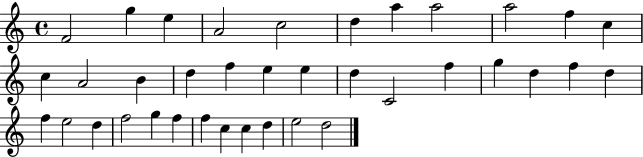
F4/h G5/q E5/q A4/h C5/h D5/q A5/q A5/h A5/h F5/q C5/q C5/q A4/h B4/q D5/q F5/q E5/q E5/q D5/q C4/h F5/q G5/q D5/q F5/q D5/q F5/q E5/h D5/q F5/h G5/q F5/q F5/q C5/q C5/q D5/q E5/h D5/h